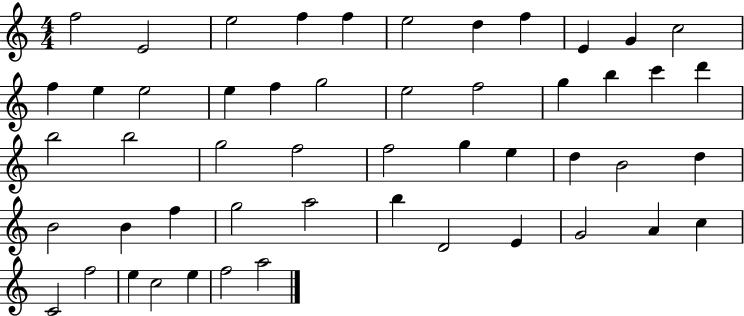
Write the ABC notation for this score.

X:1
T:
M:4/4
L:1/8
K:C
f4 E4 | e4 f2 f2 | e4 d2 f2 | E2 G2 c4 |
f2 e2 e4 | e2 f2 g4 | e4 f4 | g2 b2 c'2 d'2 |
b4 b4 | g4 f4 | f4 g2 e2 | d2 B4 d2 |
B4 B2 f2 | g4 a4 | b2 D4 E2 | G4 A2 c2 |
C4 f4 | e2 c4 e2 | f4 a4 |]